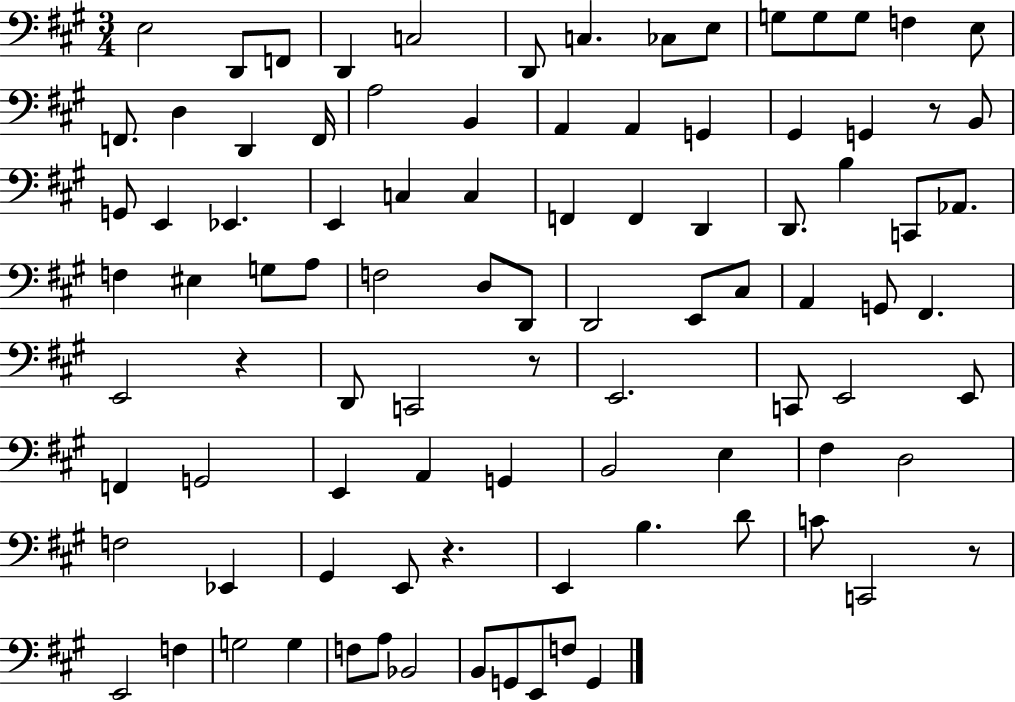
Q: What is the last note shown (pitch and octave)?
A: G2